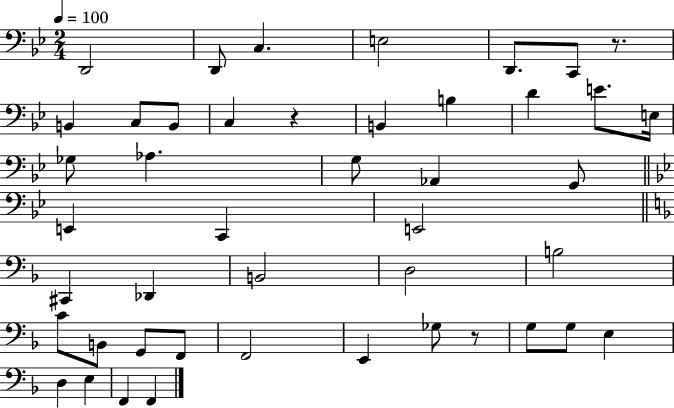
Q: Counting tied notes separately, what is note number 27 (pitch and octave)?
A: D3